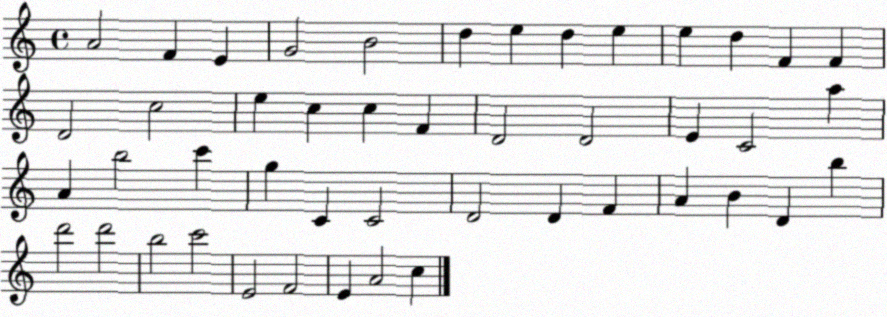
X:1
T:
M:C
L:1/8
K:C
A4 F2 E2 | G4 B4 | d2 e2 d2 e2 | e2 d2 F2 F2 |
D4 c4 | e2 c2 c2 F2 | D4 D4 | E2 C4 a2 |
A2 b4 c'2 | g2 C2 C4 | D4 D2 F2 | A2 B2 D2 b2 |
d'4 d'4 | b4 c'4 | E4 F4 | E2 A4 c2 |]